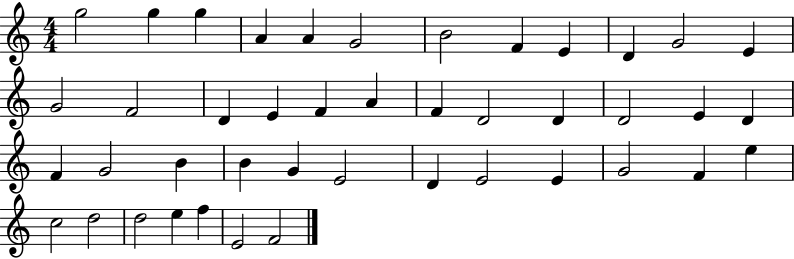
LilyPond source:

{
  \clef treble
  \numericTimeSignature
  \time 4/4
  \key c \major
  g''2 g''4 g''4 | a'4 a'4 g'2 | b'2 f'4 e'4 | d'4 g'2 e'4 | \break g'2 f'2 | d'4 e'4 f'4 a'4 | f'4 d'2 d'4 | d'2 e'4 d'4 | \break f'4 g'2 b'4 | b'4 g'4 e'2 | d'4 e'2 e'4 | g'2 f'4 e''4 | \break c''2 d''2 | d''2 e''4 f''4 | e'2 f'2 | \bar "|."
}